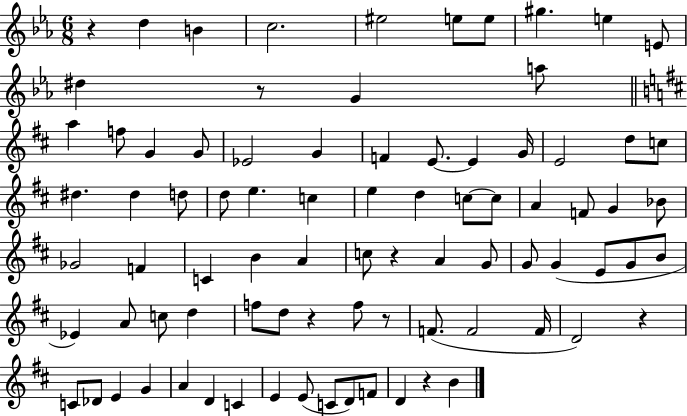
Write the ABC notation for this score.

X:1
T:
M:6/8
L:1/8
K:Eb
z2 d2 =B2 | c6 | ^e4 =e =e | ^g3 =e2 =E |
^d2 z G2 =a ||
K:D
a2 =f G2 G | _E4 G2 | =F2 E3/2- E2 G/2 | E4 d =c |
^d3 ^d2 =d | d e3 =c2 | e2 d2 =c- =c | A2 =F G2 _B |
_G4 =F2 | =C2 B2 A2 | =c z2 A2 G | G (G2 E G B |
_E2) A =c d2 | =f d z2 =f z | (=F3/2 =F4 =F/2 | D4) z2 |
=C _D E2 G2 | A2 D2 =C2 | E2 (E =C D) =F | D2 z2 B2 |]